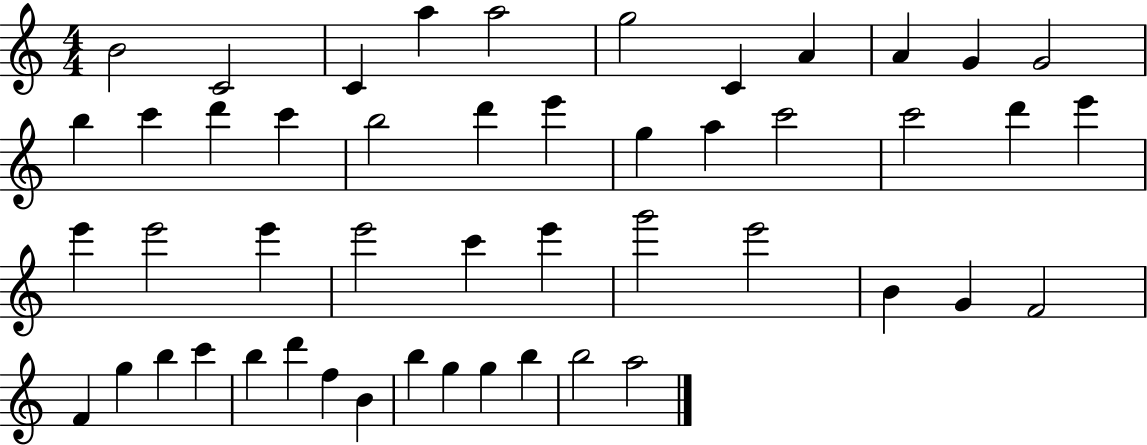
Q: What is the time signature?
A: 4/4